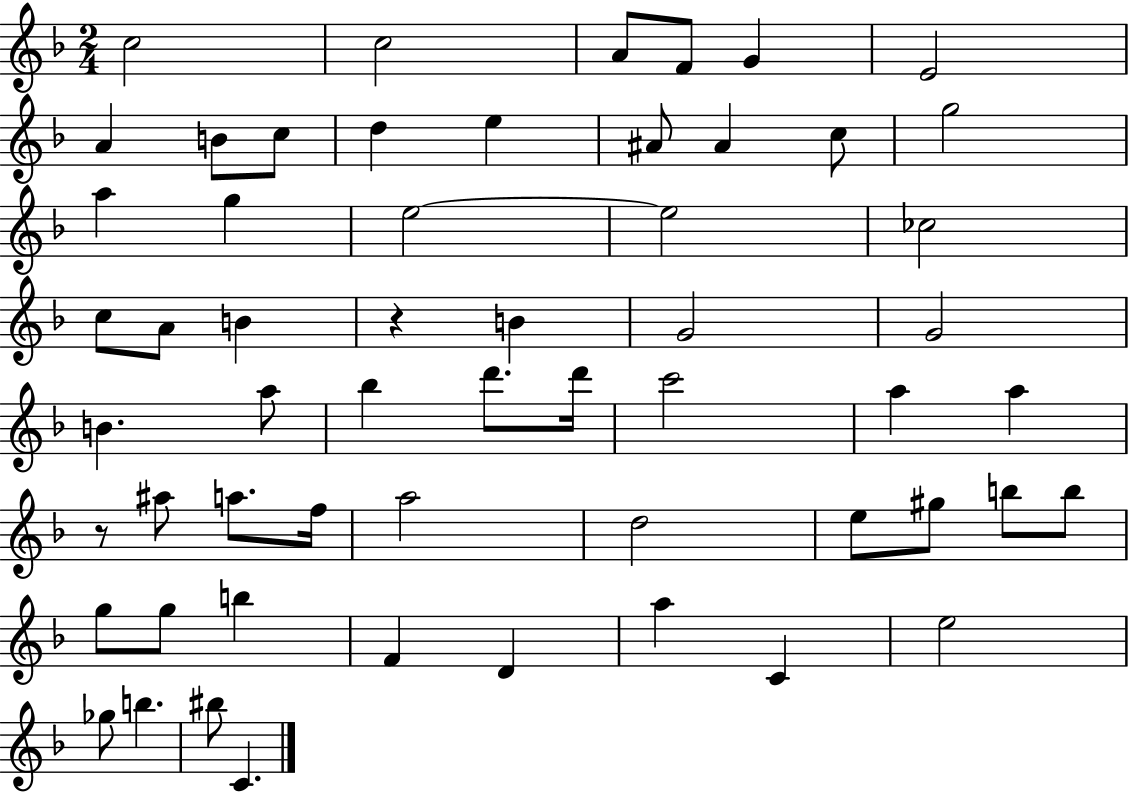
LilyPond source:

{
  \clef treble
  \numericTimeSignature
  \time 2/4
  \key f \major
  c''2 | c''2 | a'8 f'8 g'4 | e'2 | \break a'4 b'8 c''8 | d''4 e''4 | ais'8 ais'4 c''8 | g''2 | \break a''4 g''4 | e''2~ | e''2 | ces''2 | \break c''8 a'8 b'4 | r4 b'4 | g'2 | g'2 | \break b'4. a''8 | bes''4 d'''8. d'''16 | c'''2 | a''4 a''4 | \break r8 ais''8 a''8. f''16 | a''2 | d''2 | e''8 gis''8 b''8 b''8 | \break g''8 g''8 b''4 | f'4 d'4 | a''4 c'4 | e''2 | \break ges''8 b''4. | bis''8 c'4. | \bar "|."
}